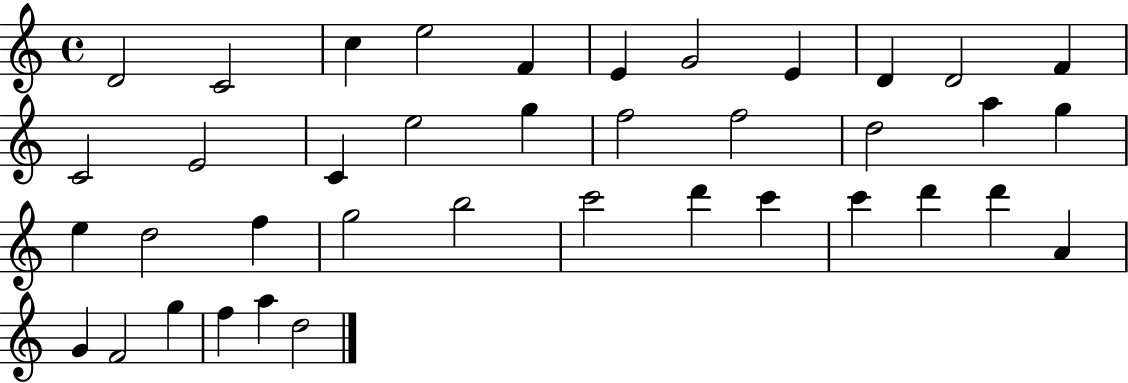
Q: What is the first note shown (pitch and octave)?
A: D4